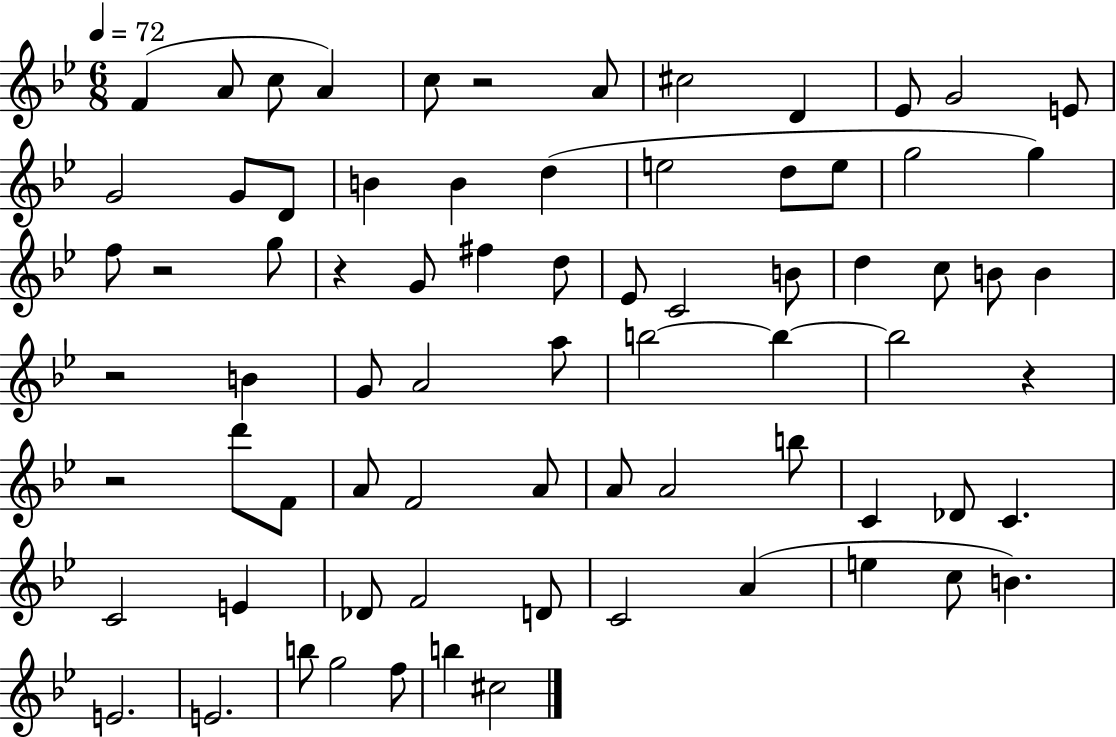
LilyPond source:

{
  \clef treble
  \numericTimeSignature
  \time 6/8
  \key bes \major
  \tempo 4 = 72
  f'4( a'8 c''8 a'4) | c''8 r2 a'8 | cis''2 d'4 | ees'8 g'2 e'8 | \break g'2 g'8 d'8 | b'4 b'4 d''4( | e''2 d''8 e''8 | g''2 g''4) | \break f''8 r2 g''8 | r4 g'8 fis''4 d''8 | ees'8 c'2 b'8 | d''4 c''8 b'8 b'4 | \break r2 b'4 | g'8 a'2 a''8 | b''2~ b''4~ | b''2 r4 | \break r2 d'''8 f'8 | a'8 f'2 a'8 | a'8 a'2 b''8 | c'4 des'8 c'4. | \break c'2 e'4 | des'8 f'2 d'8 | c'2 a'4( | e''4 c''8 b'4.) | \break e'2. | e'2. | b''8 g''2 f''8 | b''4 cis''2 | \break \bar "|."
}